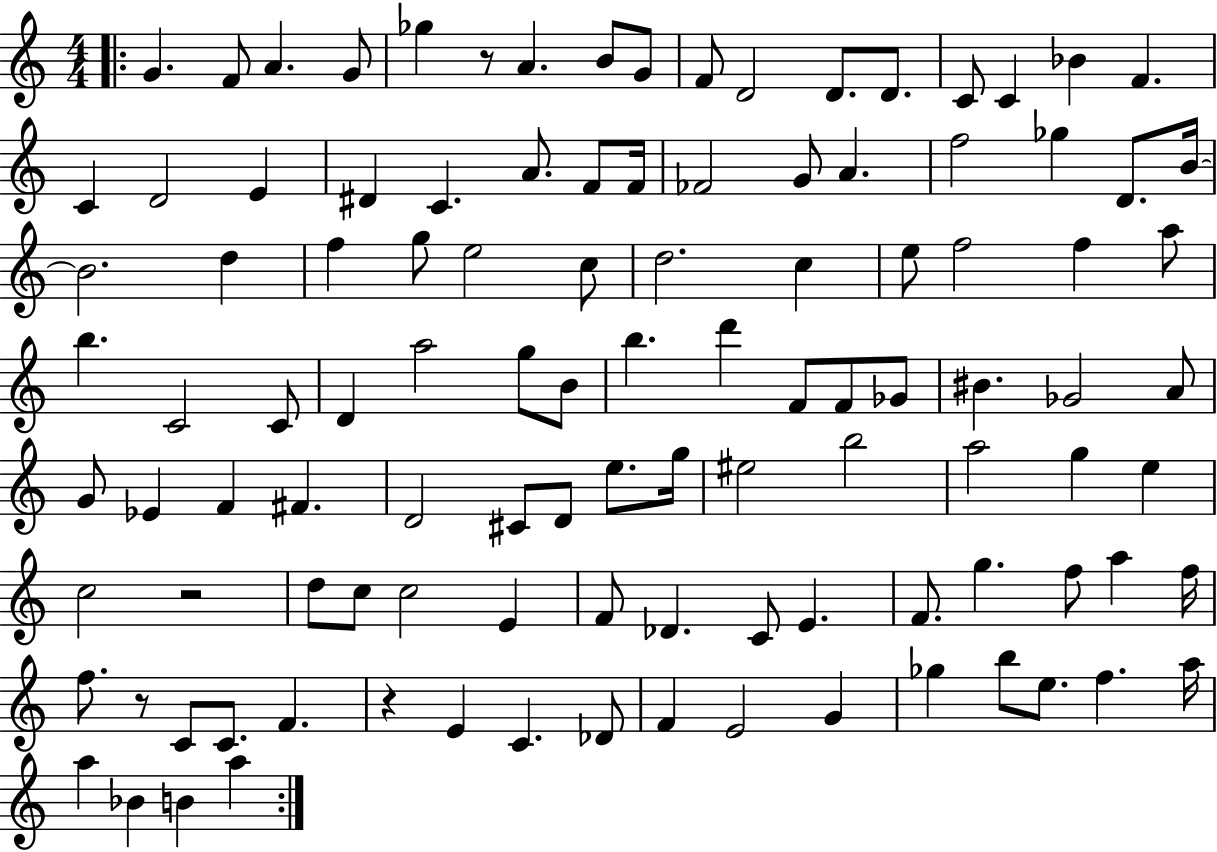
G4/q. F4/e A4/q. G4/e Gb5/q R/e A4/q. B4/e G4/e F4/e D4/h D4/e. D4/e. C4/e C4/q Bb4/q F4/q. C4/q D4/h E4/q D#4/q C4/q. A4/e. F4/e F4/s Fb4/h G4/e A4/q. F5/h Gb5/q D4/e. B4/s B4/h. D5/q F5/q G5/e E5/h C5/e D5/h. C5/q E5/e F5/h F5/q A5/e B5/q. C4/h C4/e D4/q A5/h G5/e B4/e B5/q. D6/q F4/e F4/e Gb4/e B#4/q. Gb4/h A4/e G4/e Eb4/q F4/q F#4/q. D4/h C#4/e D4/e E5/e. G5/s E#5/h B5/h A5/h G5/q E5/q C5/h R/h D5/e C5/e C5/h E4/q F4/e Db4/q. C4/e E4/q. F4/e. G5/q. F5/e A5/q F5/s F5/e. R/e C4/e C4/e. F4/q. R/q E4/q C4/q. Db4/e F4/q E4/h G4/q Gb5/q B5/e E5/e. F5/q. A5/s A5/q Bb4/q B4/q A5/q